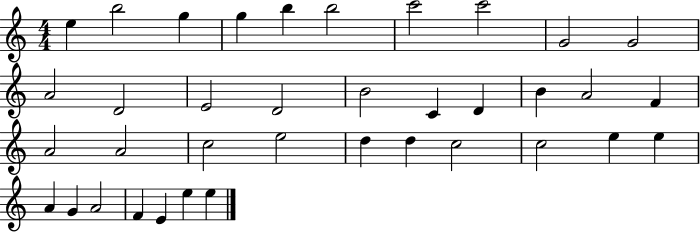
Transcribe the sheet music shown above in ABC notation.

X:1
T:
M:4/4
L:1/8
K:C
e2 b4 g2 | g2 b2 b4 | c'4 c'4 | G4 G4 |
A4 D4 | E4 D4 | B4 C2 D2 | B2 A4 F2 |
A4 A4 | c4 e4 | d2 d2 c4 | c4 e2 e2 |
A2 G2 A4 | F2 E2 e2 e2 |]